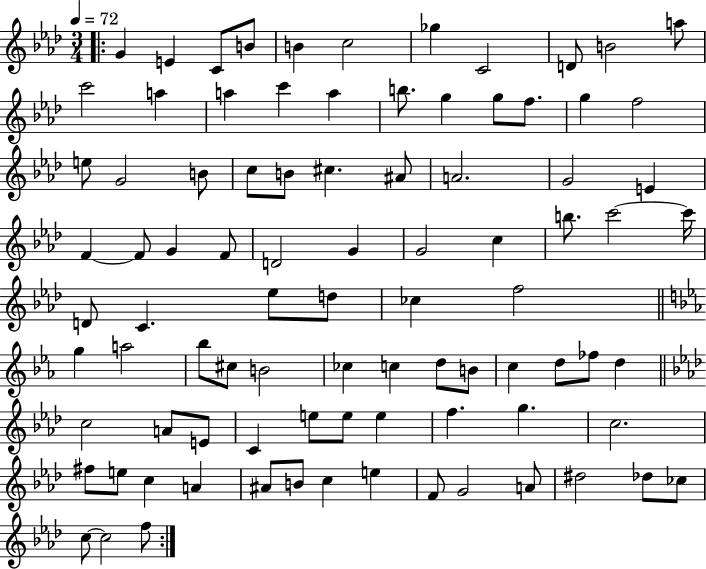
{
  \clef treble
  \numericTimeSignature
  \time 3/4
  \key aes \major
  \tempo 4 = 72
  \repeat volta 2 { \bar ".|:" g'4 e'4 c'8 b'8 | b'4 c''2 | ges''4 c'2 | d'8 b'2 a''8 | \break c'''2 a''4 | a''4 c'''4 a''4 | b''8. g''4 g''8 f''8. | g''4 f''2 | \break e''8 g'2 b'8 | c''8 b'8 cis''4. ais'8 | a'2. | g'2 e'4 | \break f'4~ f'8 g'4 f'8 | d'2 g'4 | g'2 c''4 | b''8. c'''2~ c'''16 | \break d'8 c'4. ees''8 d''8 | ces''4 f''2 | \bar "||" \break \key c \minor g''4 a''2 | bes''8 cis''8 b'2 | ces''4 c''4 d''8 b'8 | c''4 d''8 fes''8 d''4 | \break \bar "||" \break \key aes \major c''2 a'8 e'8 | c'4 e''8 e''8 e''4 | f''4. g''4. | c''2. | \break fis''8 e''8 c''4 a'4 | ais'8 b'8 c''4 e''4 | f'8 g'2 a'8 | dis''2 des''8 ces''8 | \break c''8~ c''2 f''8 | }
}